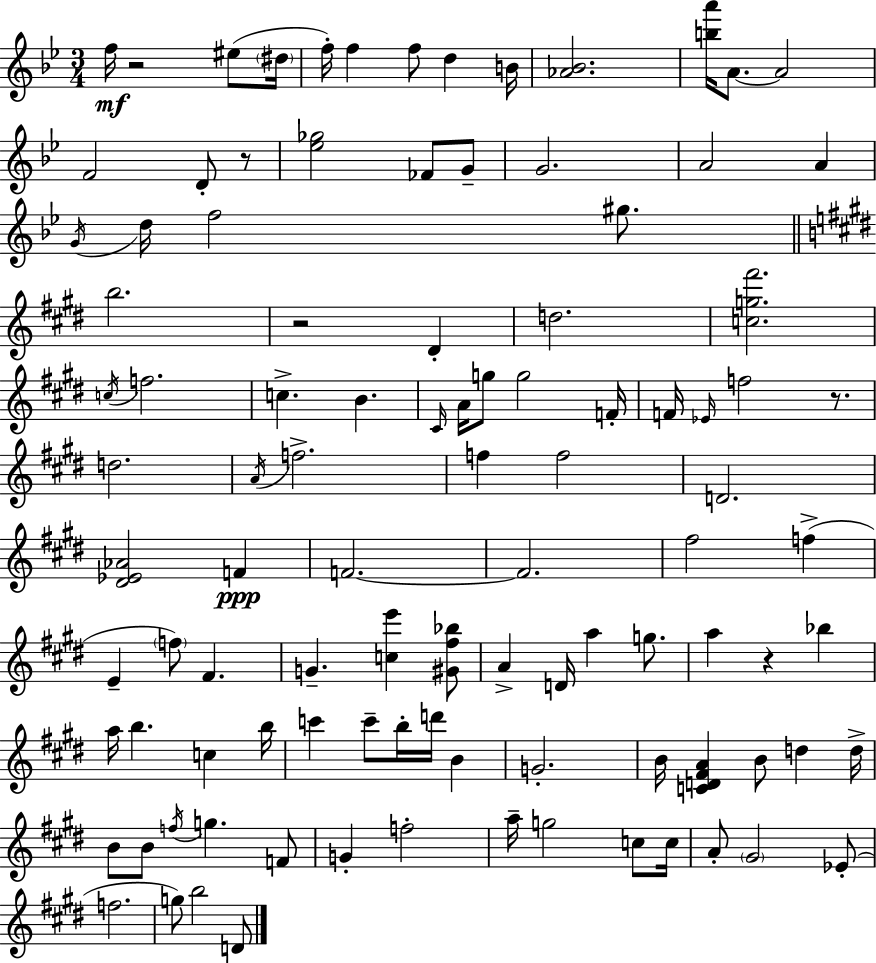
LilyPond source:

{
  \clef treble
  \numericTimeSignature
  \time 3/4
  \key bes \major
  f''16\mf r2 eis''8( \parenthesize dis''16 | f''16-.) f''4 f''8 d''4 b'16 | <aes' bes'>2. | <b'' a'''>16 a'8.~ a'2 | \break f'2 d'8-. r8 | <ees'' ges''>2 fes'8 g'8-- | g'2. | a'2 a'4 | \break \acciaccatura { g'16 } d''16 f''2 gis''8. | \bar "||" \break \key e \major b''2. | r2 dis'4-. | d''2. | <c'' g'' fis'''>2. | \break \acciaccatura { c''16 } f''2. | c''4.-> b'4. | \grace { cis'16 } a'16 g''8 g''2 f'16-. | f'16 \grace { ees'16 } f''2 r8. | \break d''2. | \acciaccatura { a'16 } f''2.-> | f''4 f''2 | d'2. | \break <dis' ees' aes'>2 f'4\ppp | f'2.~ | f'2. | fis''2 f''4->( | \break e'4-- \parenthesize f''8) fis'4. | g'4.-- <c'' e'''>4 <gis' fis'' bes''>8 | a'4-> d'16 a''4 g''8. | a''4 r4 bes''4 | \break a''16 b''4. c''4 b''16 | c'''4 c'''8-- b''16-. d'''16 b'4 | g'2.-. | b'16 <c' d' fis' a'>4 b'8 d''4 d''16-> | \break b'8 b'8 \acciaccatura { f''16 } g''4. f'8 | g'4-. f''2-. | a''16-- g''2 c''8 c''16 | a'8-. \parenthesize gis'2 ees'8-.( | \break f''2. | g''8) b''2 d'8 | \bar "|."
}